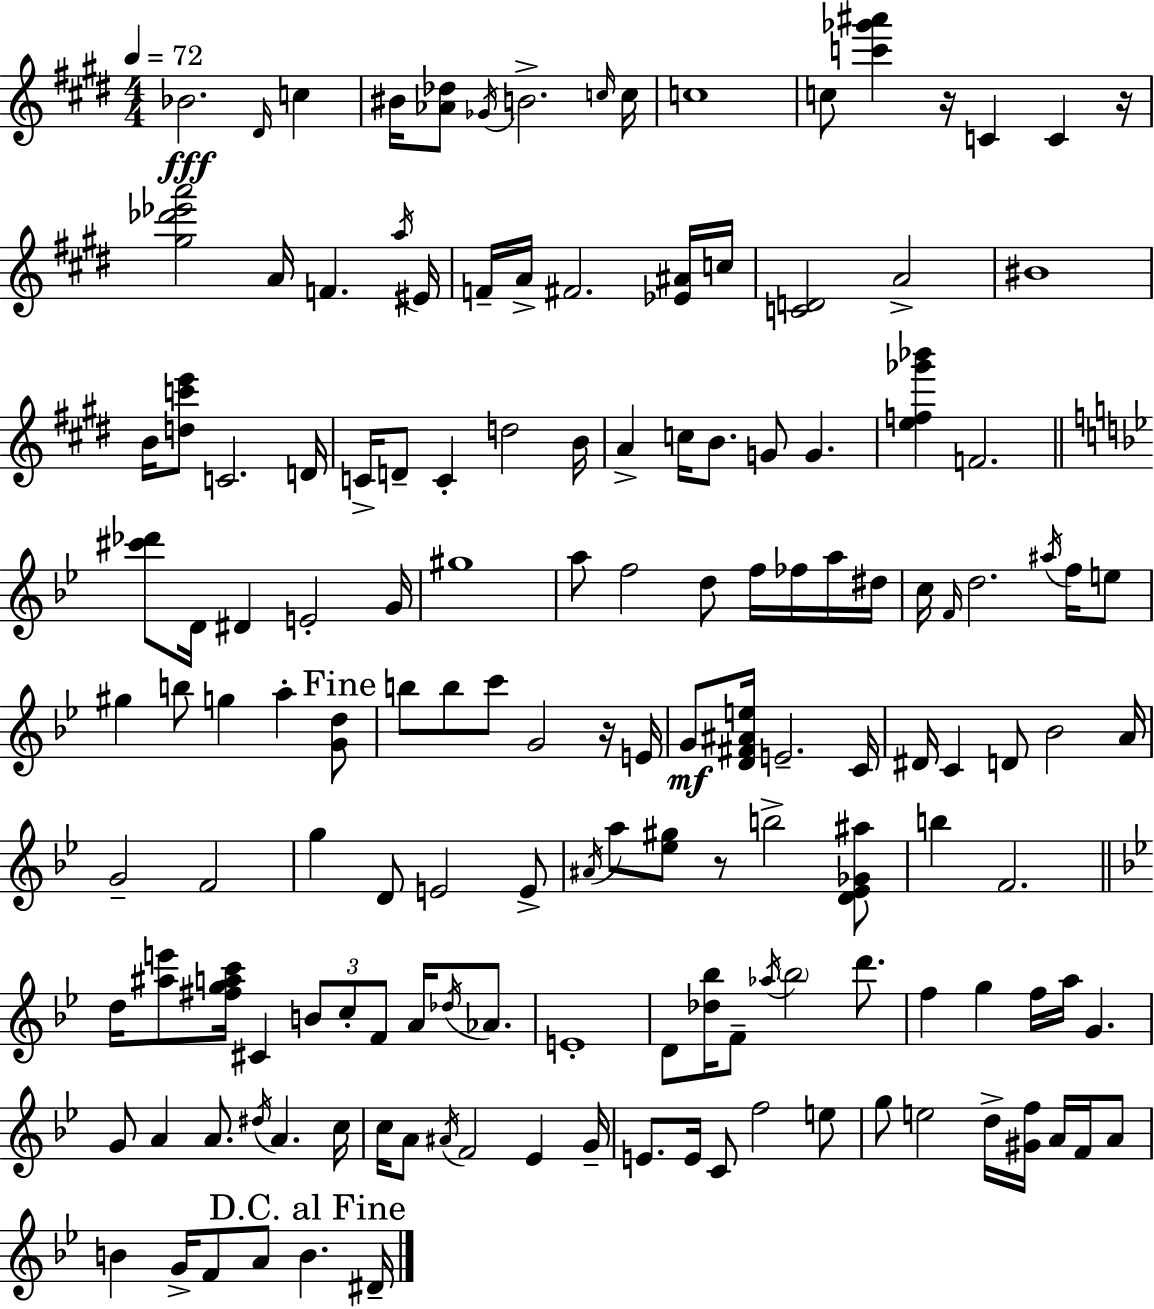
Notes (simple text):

Bb4/h. {D#4/s} C5/q B#4/s [Ab4,Db5]/e {Gb4/s} B4/h. {C5/s} C5/s C5/w C5/e [C6,Gb6,A#6]/q R/s C4/q C4/q R/s [G#5,Db6,Eb6,A6]/h A4/s F4/q. {A5/s} E#4/s F4/s A4/s F#4/h. [Eb4,A#4]/s C5/s [C4,D4]/h A4/h B#4/w B4/s [D5,C6,E6]/e C4/h. D4/s C4/s D4/e C4/q D5/h B4/s A4/q C5/s B4/e. G4/e G4/q. [E5,F5,Gb6,Bb6]/q F4/h. [C#6,Db6]/e D4/s D#4/q E4/h G4/s G#5/w A5/e F5/h D5/e F5/s Fb5/s A5/s D#5/s C5/s {F4/s} D5/h. {A#5/s} F5/s E5/e G#5/q B5/e G5/q A5/q [G4,D5]/e B5/e B5/e C6/e G4/h R/s E4/s G4/e [D4,F#4,A#4,E5]/s E4/h. C4/s D#4/s C4/q D4/e Bb4/h A4/s G4/h F4/h G5/q D4/e E4/h E4/e {A#4/s} A5/e [Eb5,G#5]/e R/e B5/h [D4,Eb4,Gb4,A#5]/e B5/q F4/h. D5/s [A#5,E6]/e [F#5,G5,A5,C6]/s C#4/q 3(B4/e C5/e F4/e) A4/s {Db5/s} Ab4/e. E4/w D4/e [Db5,Bb5]/s F4/e {Ab5/s} Bb5/h D6/e. F5/q G5/q F5/s A5/s G4/q. G4/e A4/q A4/e. {D#5/s} A4/q. C5/s C5/s A4/e {A#4/s} F4/h Eb4/q G4/s E4/e. E4/s C4/e F5/h E5/e G5/e E5/h D5/s [G#4,F5]/s A4/s F4/s A4/e B4/q G4/s F4/e A4/e B4/q. D#4/s